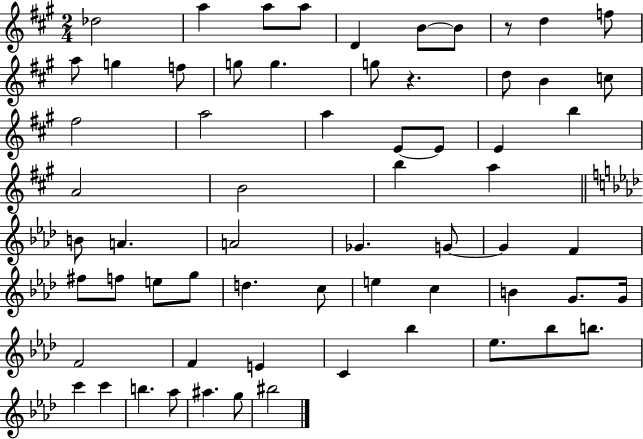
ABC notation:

X:1
T:
M:2/4
L:1/8
K:A
_d4 | a2 a a | D2 B- B | z d2 =f |
a =g2 =f | =g =g3 | =g z3 | d B2 =c |
f4 | a4 | a2 E- E | E2 b2 |
A4 | B4 | b2 a2 ||
K:Ab
=B =A3 | =A4 | _G3 =G- | G2 F2 |
^f =f =e g | =d3 c | =e2 c2 | =B2 G3/2 G/2 |
F4 | F2 =E2 | C2 b2 | e3/2 b =b3/2 |
c'2 c'2 | =b3 a | ^a3 g | ^b4 |]